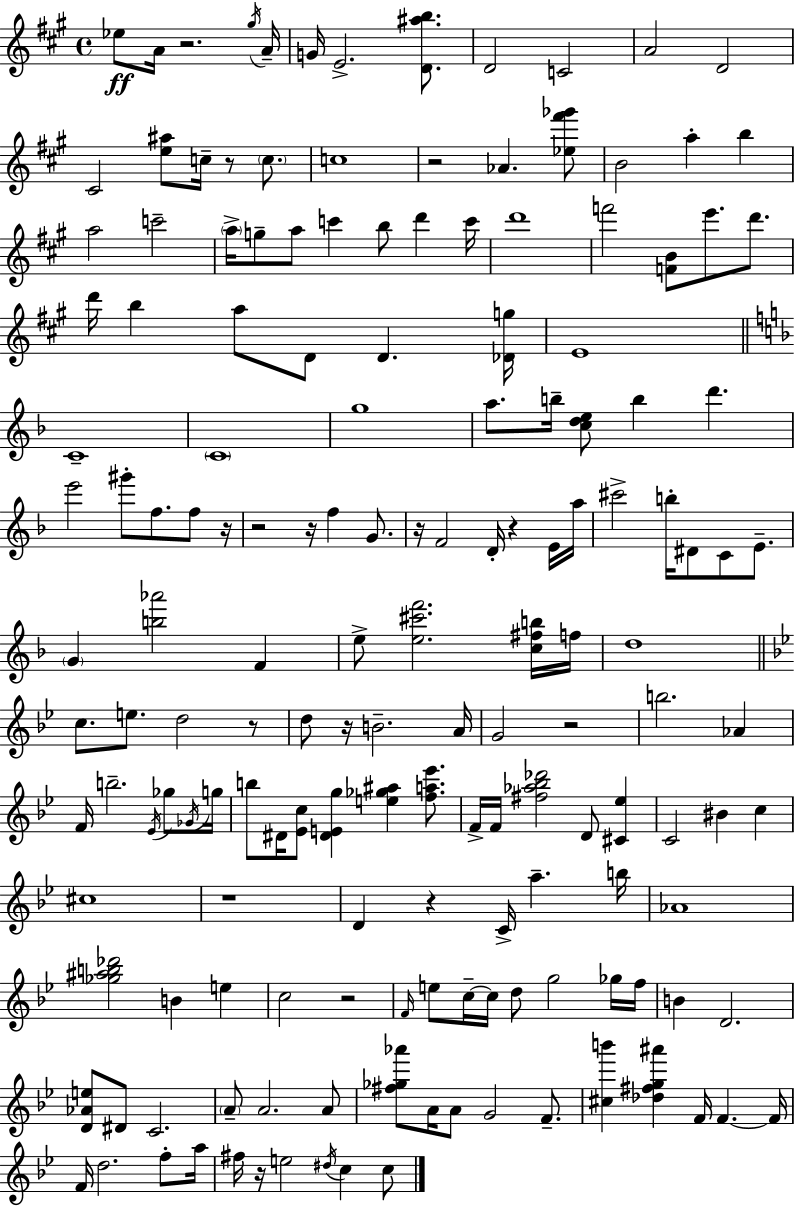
{
  \clef treble
  \time 4/4
  \defaultTimeSignature
  \key a \major
  ees''8\ff a'16 r2. \acciaccatura { gis''16 } a'16-- | g'16 e'2.-> <d' ais'' b''>8. | d'2 c'2 | a'2 d'2 | \break cis'2 <e'' ais''>8 c''16-- r8 \parenthesize c''8. | c''1 | r2 aes'4. <ees'' fis''' ges'''>8 | b'2 a''4-. b''4 | \break a''2 c'''2-- | \parenthesize a''16-> g''8-- a''8 c'''4 b''8 d'''4 c'''16 | d'''1 | f'''2 <f' b'>8 e'''8. d'''8. | \break d'''16 b''4 a''8 d'8 d'4. <des' g''>16 | e'1 | \bar "||" \break \key f \major c'1-- | \parenthesize c'1 | g''1 | a''8. b''16-- <c'' d'' e''>8 b''4 d'''4. | \break e'''2 gis'''8-. f''8. f''8 r16 | r2 r16 f''4 g'8. | r16 f'2 d'16-. r4 e'16 a''16 | cis'''2-> b''16-. dis'8 c'8 e'8.-- | \break \parenthesize g'4 <b'' aes'''>2 f'4 | e''8-> <e'' cis''' f'''>2. <c'' fis'' b''>16 f''16 | d''1 | \bar "||" \break \key g \minor c''8. e''8. d''2 r8 | d''8 r16 b'2.-- a'16 | g'2 r2 | b''2. aes'4 | \break f'16 b''2.-- \acciaccatura { ees'16 } ges''8 \acciaccatura { ges'16 } g''16 | b''8 dis'16 <ees' c''>8 <dis' e' g''>4 <e'' ges'' ais''>4 <f'' a'' ees'''>8. | f'16-> f'16 <fis'' aes'' bes'' des'''>2 d'8 <cis' ees''>4 | c'2 bis'4 c''4 | \break cis''1 | r1 | d'4 r4 c'16-> a''4.-- b''16 | aes'1 | \break <ges'' ais'' b'' des'''>2 b'4 e''4 | c''2 r2 | \grace { f'16 } e''8 c''16--~ c''16 d''8 g''2 ges''16 f''16 | b'4 d'2. | \break <d' aes' e''>8 dis'8 c'2. | \parenthesize a'8-- a'2. a'8 | <fis'' ges'' aes'''>8 a'16 a'8 g'2 f'8.-- | <cis'' b'''>4 <des'' fis'' g'' ais'''>4 f'16 f'4.~ f'16 | \break f'16 d''2. f''8-. a''16 | fis''16 r16 e''2 \acciaccatura { dis''16 } c''4 c''8 | \bar "|."
}